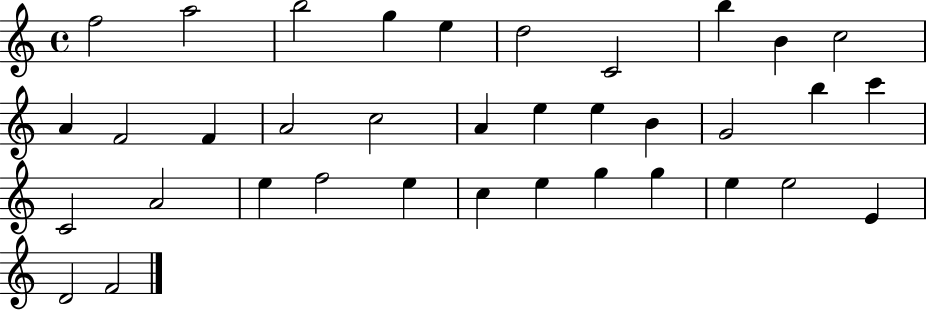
F5/h A5/h B5/h G5/q E5/q D5/h C4/h B5/q B4/q C5/h A4/q F4/h F4/q A4/h C5/h A4/q E5/q E5/q B4/q G4/h B5/q C6/q C4/h A4/h E5/q F5/h E5/q C5/q E5/q G5/q G5/q E5/q E5/h E4/q D4/h F4/h